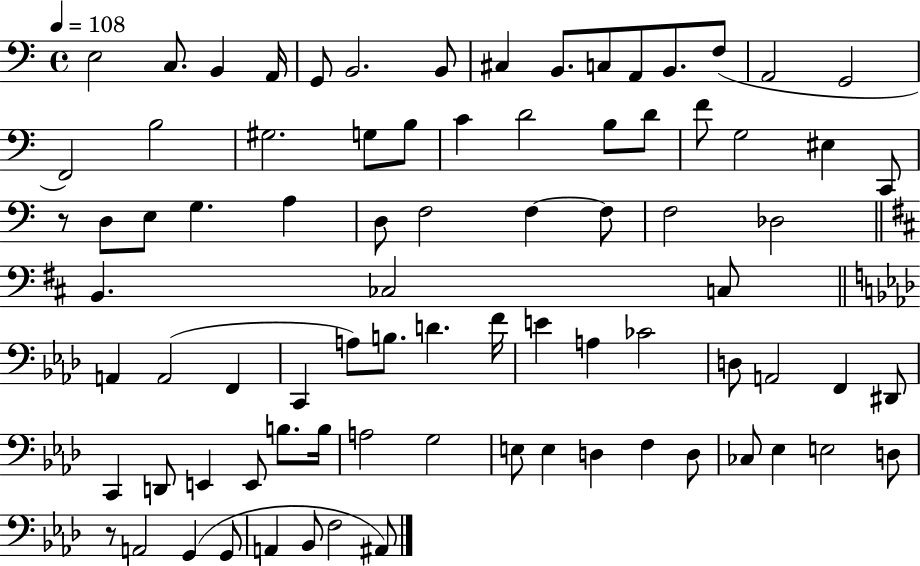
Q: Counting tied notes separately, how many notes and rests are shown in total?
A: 82